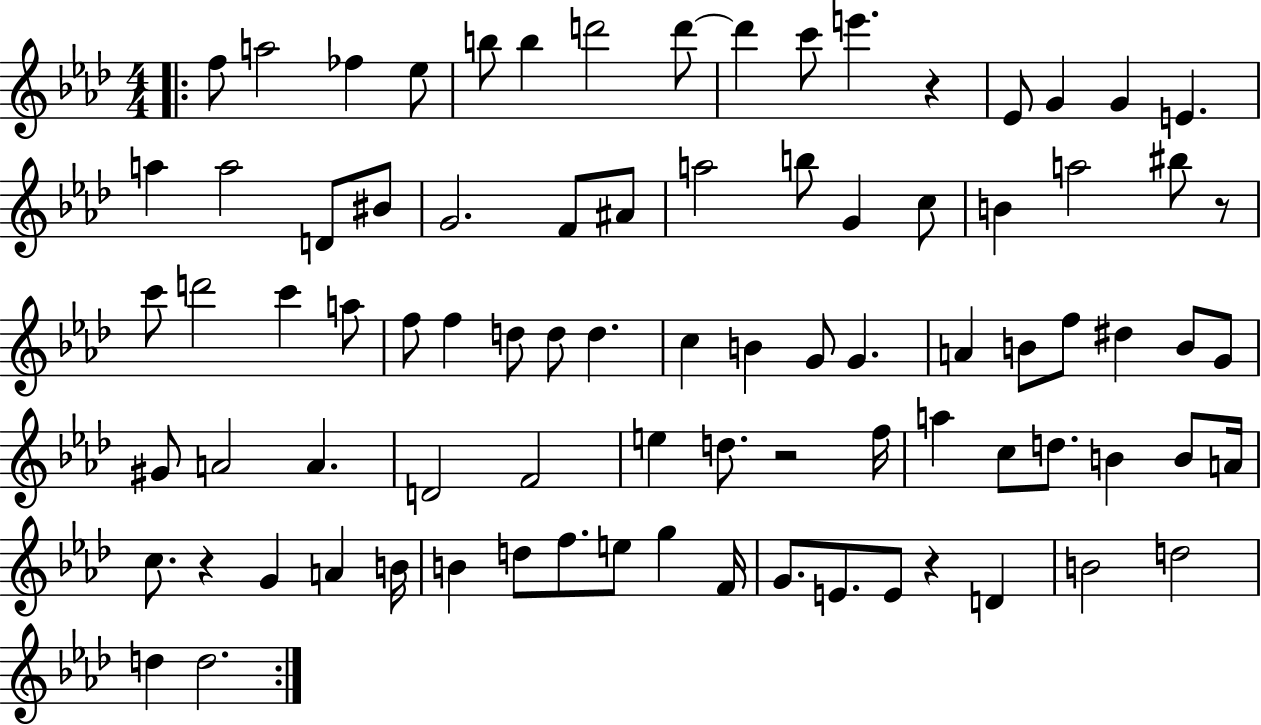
{
  \clef treble
  \numericTimeSignature
  \time 4/4
  \key aes \major
  \repeat volta 2 { \bar ".|:" f''8 a''2 fes''4 ees''8 | b''8 b''4 d'''2 d'''8~ | d'''4 c'''8 e'''4. r4 | ees'8 g'4 g'4 e'4. | \break a''4 a''2 d'8 bis'8 | g'2. f'8 ais'8 | a''2 b''8 g'4 c''8 | b'4 a''2 bis''8 r8 | \break c'''8 d'''2 c'''4 a''8 | f''8 f''4 d''8 d''8 d''4. | c''4 b'4 g'8 g'4. | a'4 b'8 f''8 dis''4 b'8 g'8 | \break gis'8 a'2 a'4. | d'2 f'2 | e''4 d''8. r2 f''16 | a''4 c''8 d''8. b'4 b'8 a'16 | \break c''8. r4 g'4 a'4 b'16 | b'4 d''8 f''8. e''8 g''4 f'16 | g'8. e'8. e'8 r4 d'4 | b'2 d''2 | \break d''4 d''2. | }
}